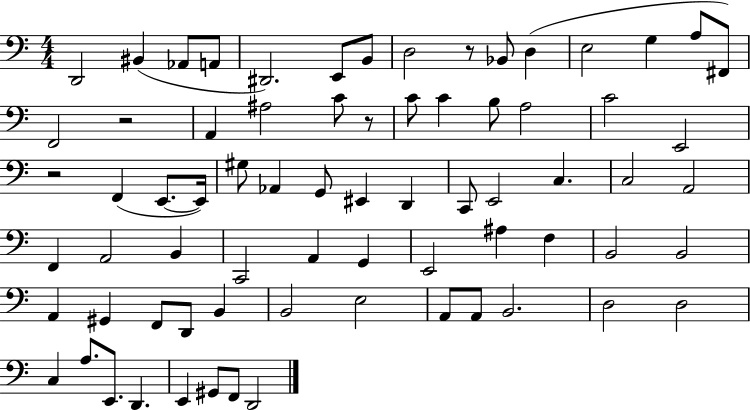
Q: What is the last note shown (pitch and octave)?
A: D2